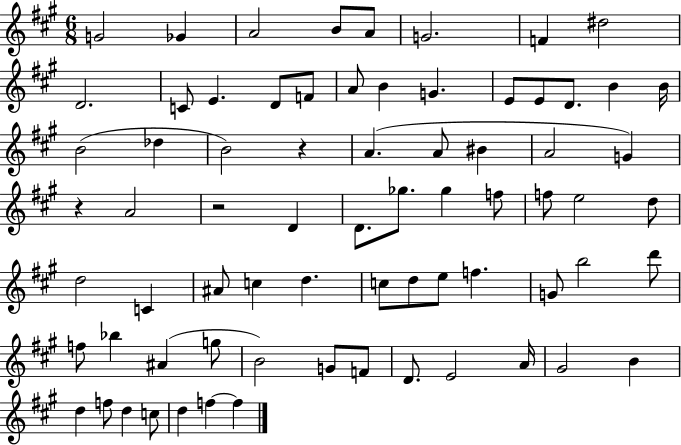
{
  \clef treble
  \numericTimeSignature
  \time 6/8
  \key a \major
  g'2 ges'4 | a'2 b'8 a'8 | g'2. | f'4 dis''2 | \break d'2. | c'8 e'4. d'8 f'8 | a'8 b'4 g'4. | e'8 e'8 d'8. b'4 b'16 | \break b'2( des''4 | b'2) r4 | a'4.( a'8 bis'4 | a'2 g'4) | \break r4 a'2 | r2 d'4 | d'8. ges''8. ges''4 f''8 | f''8 e''2 d''8 | \break d''2 c'4 | ais'8 c''4 d''4. | c''8 d''8 e''8 f''4. | g'8 b''2 d'''8 | \break f''8 bes''4 ais'4( g''8 | b'2) g'8 f'8 | d'8. e'2 a'16 | gis'2 b'4 | \break d''4 f''8 d''4 c''8 | d''4 f''4~ f''4 | \bar "|."
}